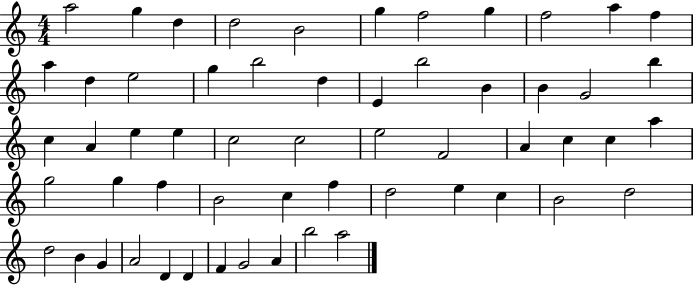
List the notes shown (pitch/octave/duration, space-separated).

A5/h G5/q D5/q D5/h B4/h G5/q F5/h G5/q F5/h A5/q F5/q A5/q D5/q E5/h G5/q B5/h D5/q E4/q B5/h B4/q B4/q G4/h B5/q C5/q A4/q E5/q E5/q C5/h C5/h E5/h F4/h A4/q C5/q C5/q A5/q G5/h G5/q F5/q B4/h C5/q F5/q D5/h E5/q C5/q B4/h D5/h D5/h B4/q G4/q A4/h D4/q D4/q F4/q G4/h A4/q B5/h A5/h